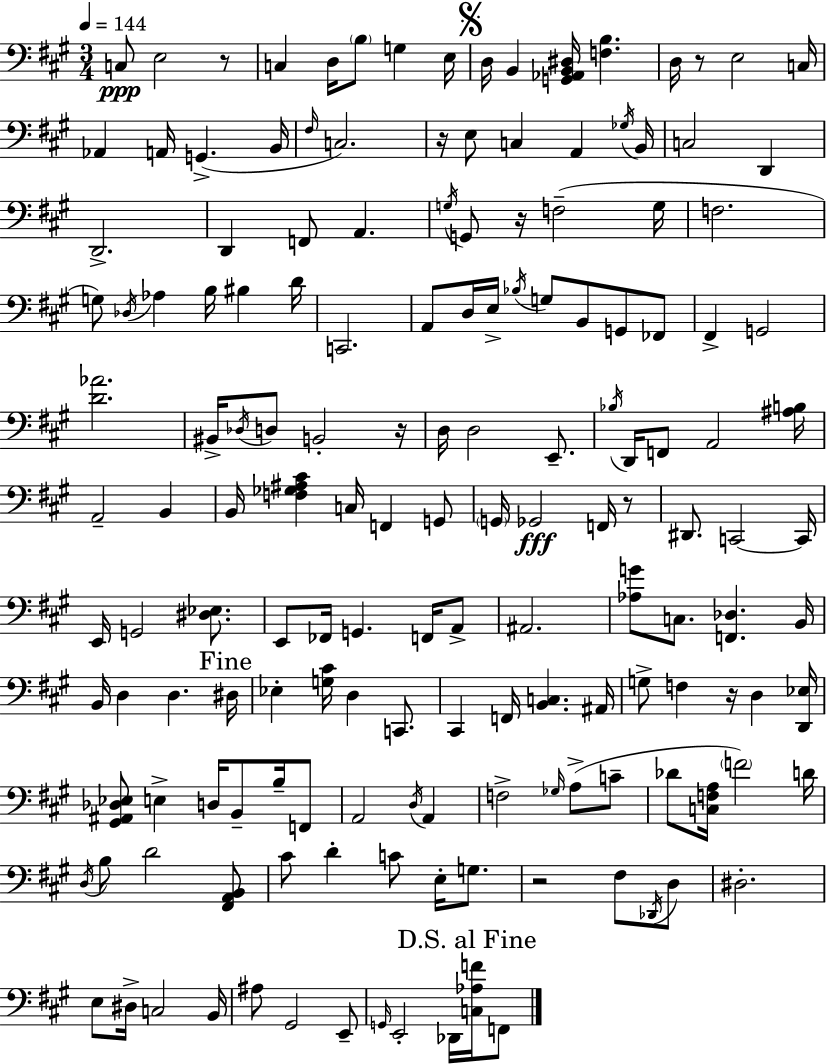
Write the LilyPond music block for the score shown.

{
  \clef bass
  \numericTimeSignature
  \time 3/4
  \key a \major
  \tempo 4 = 144
  c8\ppp e2 r8 | c4 d16 \parenthesize b8 g4 e16 | \mark \markup { \musicglyph "scripts.segno" } d16 b,4 <g, aes, b, dis>16 <f b>4. | d16 r8 e2 c16 | \break aes,4 a,16 g,4.->( b,16 | \grace { fis16 }) c2. | r16 e8 c4 a,4 \acciaccatura { ges16 } b,16 | c2 d,4 | \break d,2.-> | d,4 f,8 a,4. | \acciaccatura { g16 } g,8 r16 f2--( g16 | f2. | \break g8) \acciaccatura { des16 } aes4 b16 bis4 d'16 | c,2. | a,8 d16 e16-> \acciaccatura { bes16 } g8 b,8 g,8 fes,8 | fis,4-> g,2 | \break <d' aes'>2. | bis,16-> \acciaccatura { des16 } d8 b,2-. r16 | d16 d2 e,8.-- | \acciaccatura { bes16 } d,16 f,8 a,2 <ais b>16 | \break a,2-- b,4 | b,16 <f ges ais cis'>4 c16 f,4 g,8 | \parenthesize g,16 ges,2\fff f,16 r8 | dis,8. c,2~ c,16 | \break e,16 g,2 <dis ees>8. | e,8 fes,16 g,4. f,16 a,8-> | ais,2. | <aes g'>8 c8. <f, des>4. b,16 | \break b,16 d4 d4. dis16 | \once \override Score.RehearsalMark.break-visibility = #begin-of-line-invisible \once \override Score.RehearsalMark.self-alignment-X = #RIGHT \mark "Fine" ees4-. <g cis'>16 d4 c,8. | cis,4 f,16 <b, c>4. ais,16 | g8-> f4 r16 d4 <d, ees>16 | \break <gis, ais, des ees>8 e4-> d16 b,8-- b16-- f,8 | a,2 \acciaccatura { d16 } a,4 | f2-> \grace { ges16 } a8->( c'8-- | des'8 <c f a>16 \parenthesize f'2) d'16 | \break \acciaccatura { d16 } b8 d'2 <fis, a, b,>8 | cis'8 d'4-. c'8 e16-. g8. | r2 fis8 \acciaccatura { des,16 } d8 | dis2.-. | \break e8 dis16-> c2 b,16 | ais8 gis,2 e,8-- | \grace { g,16 } e,2-. des,16 <c aes f'>16 f,8 | \once \override Score.RehearsalMark.break-visibility = #begin-of-line-invisible \once \override Score.RehearsalMark.self-alignment-X = #RIGHT \mark "D.S. al Fine" \bar "|."
}